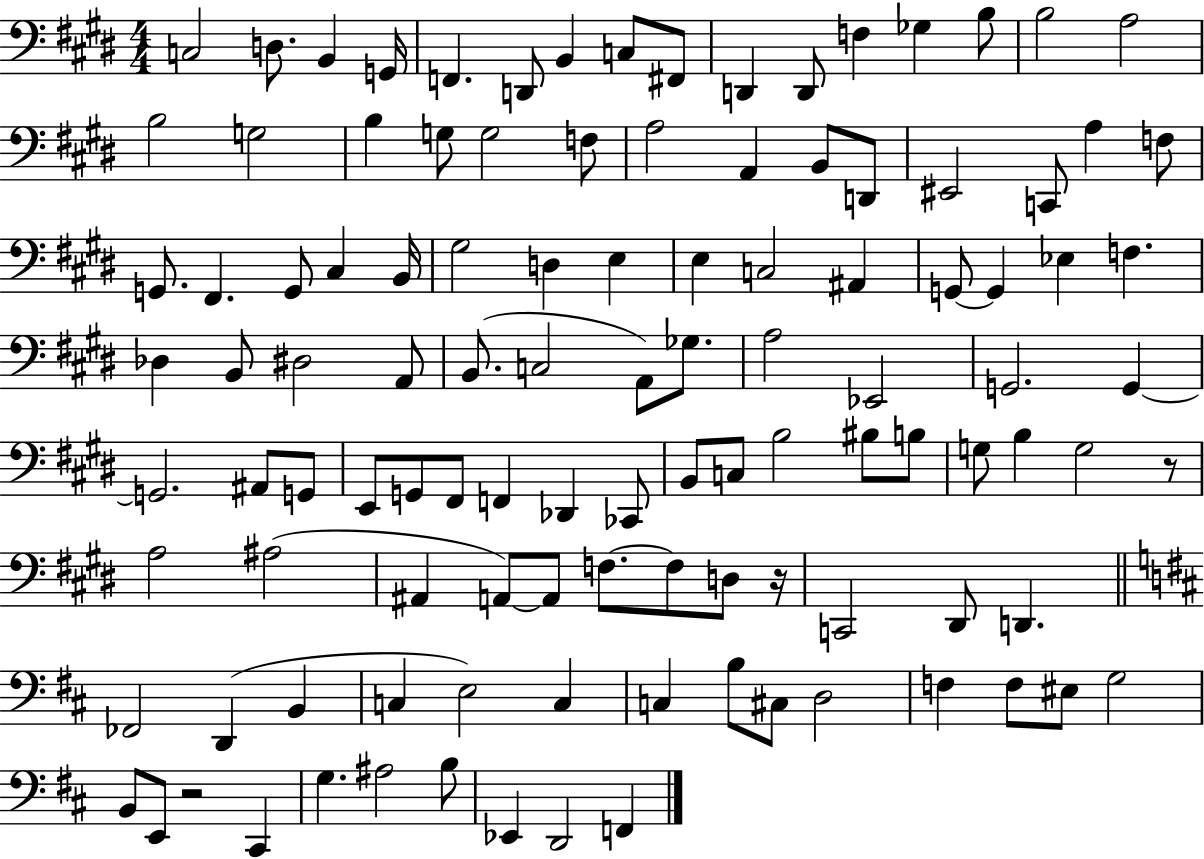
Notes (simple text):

C3/h D3/e. B2/q G2/s F2/q. D2/e B2/q C3/e F#2/e D2/q D2/e F3/q Gb3/q B3/e B3/h A3/h B3/h G3/h B3/q G3/e G3/h F3/e A3/h A2/q B2/e D2/e E#2/h C2/e A3/q F3/e G2/e. F#2/q. G2/e C#3/q B2/s G#3/h D3/q E3/q E3/q C3/h A#2/q G2/e G2/q Eb3/q F3/q. Db3/q B2/e D#3/h A2/e B2/e. C3/h A2/e Gb3/e. A3/h Eb2/h G2/h. G2/q G2/h. A#2/e G2/e E2/e G2/e F#2/e F2/q Db2/q Cb2/e B2/e C3/e B3/h B#3/e B3/e G3/e B3/q G3/h R/e A3/h A#3/h A#2/q A2/e A2/e F3/e. F3/e D3/e R/s C2/h D#2/e D2/q. Fb2/h D2/q B2/q C3/q E3/h C3/q C3/q B3/e C#3/e D3/h F3/q F3/e E#3/e G3/h B2/e E2/e R/h C#2/q G3/q. A#3/h B3/e Eb2/q D2/h F2/q